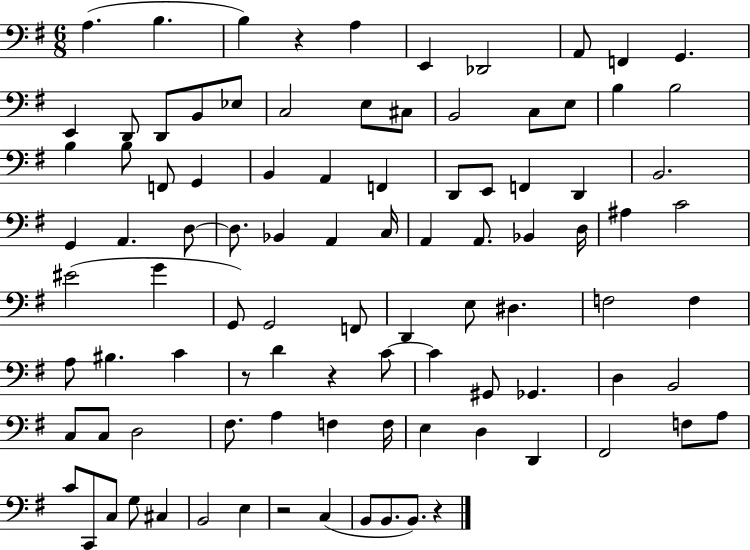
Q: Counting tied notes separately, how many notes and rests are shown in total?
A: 96